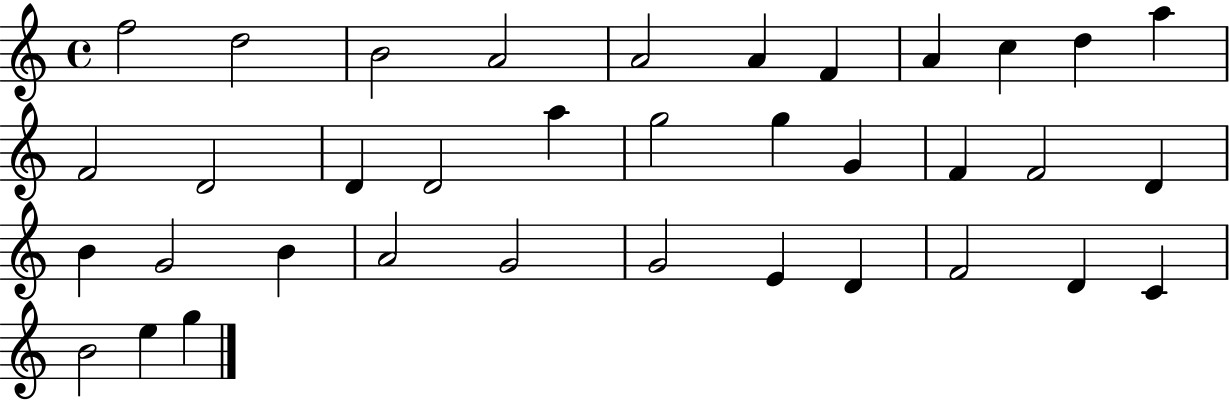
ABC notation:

X:1
T:
M:C
L:1/8
K:C
f4 d4 | B4 A4 | A4 A2 F2 | A2 c2 d2 a2 |
F4 D4 | D2 D4 a2 | g4 g2 G2 | F2 F4 D2 |
B2 G4 B2 | A4 G4 | G4 E2 D2 | F4 D2 C2 |
B4 e2 g2 |]